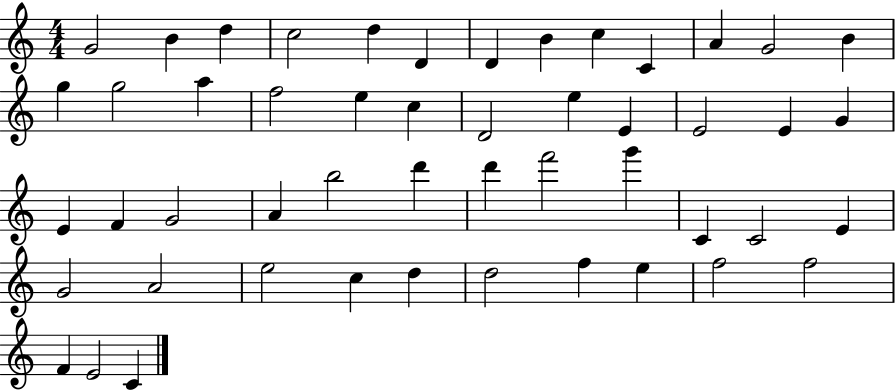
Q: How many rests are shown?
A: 0